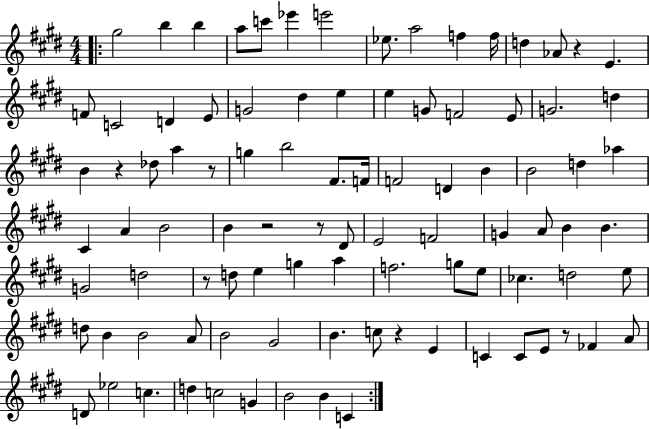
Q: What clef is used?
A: treble